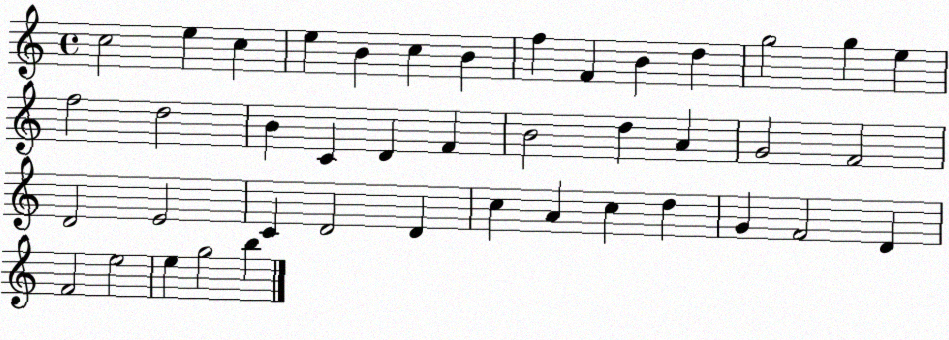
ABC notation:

X:1
T:
M:C
L:1/8
K:C
c4 e2 c2 | e2 B2 c2 B2 | f2 F2 B2 d2 | g4 g2 e2 |
f4 d4 | B2 C2 D2 F2 | B4 d2 A2 | G4 F4 |
D4 E4 | C2 D4 D2 | c2 A2 c2 d2 | G2 F4 D2 |
F4 e4 | e2 g4 b2 |]